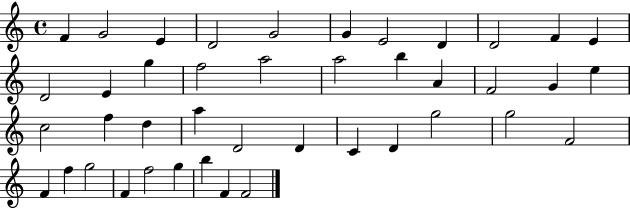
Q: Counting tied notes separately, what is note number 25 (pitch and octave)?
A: D5